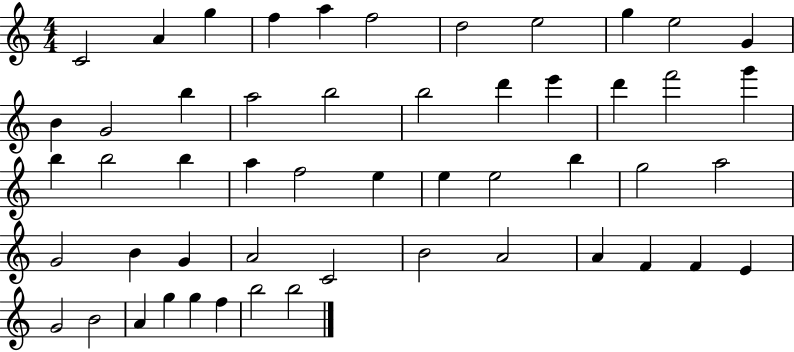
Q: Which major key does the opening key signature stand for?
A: C major